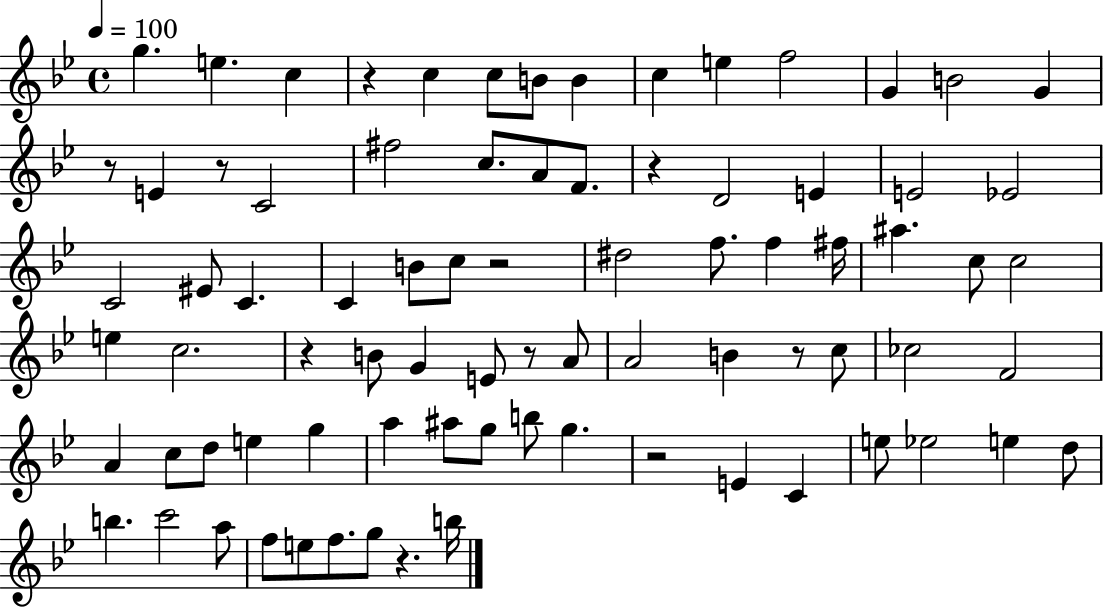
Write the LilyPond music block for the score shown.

{
  \clef treble
  \time 4/4
  \defaultTimeSignature
  \key bes \major
  \tempo 4 = 100
  g''4. e''4. c''4 | r4 c''4 c''8 b'8 b'4 | c''4 e''4 f''2 | g'4 b'2 g'4 | \break r8 e'4 r8 c'2 | fis''2 c''8. a'8 f'8. | r4 d'2 e'4 | e'2 ees'2 | \break c'2 eis'8 c'4. | c'4 b'8 c''8 r2 | dis''2 f''8. f''4 fis''16 | ais''4. c''8 c''2 | \break e''4 c''2. | r4 b'8 g'4 e'8 r8 a'8 | a'2 b'4 r8 c''8 | ces''2 f'2 | \break a'4 c''8 d''8 e''4 g''4 | a''4 ais''8 g''8 b''8 g''4. | r2 e'4 c'4 | e''8 ees''2 e''4 d''8 | \break b''4. c'''2 a''8 | f''8 e''8 f''8. g''8 r4. b''16 | \bar "|."
}